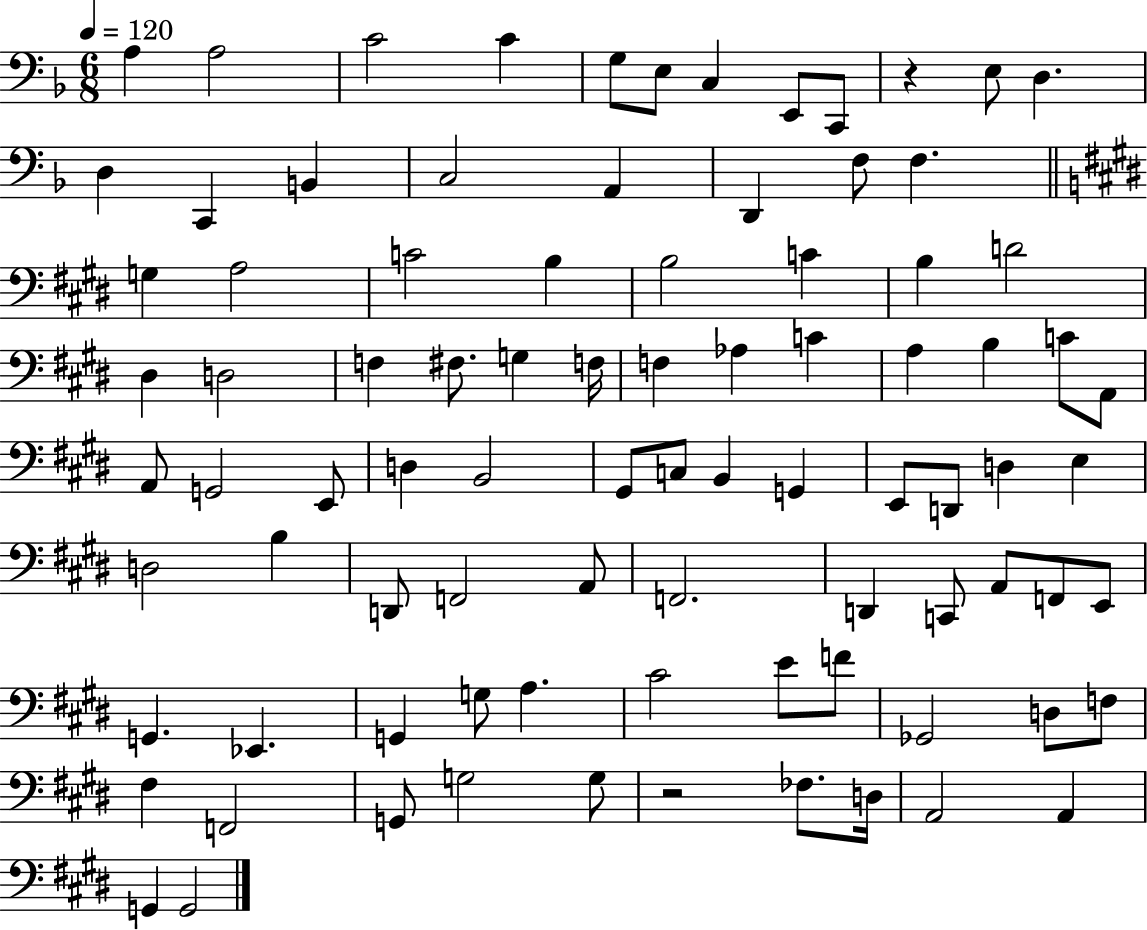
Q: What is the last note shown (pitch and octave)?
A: G2